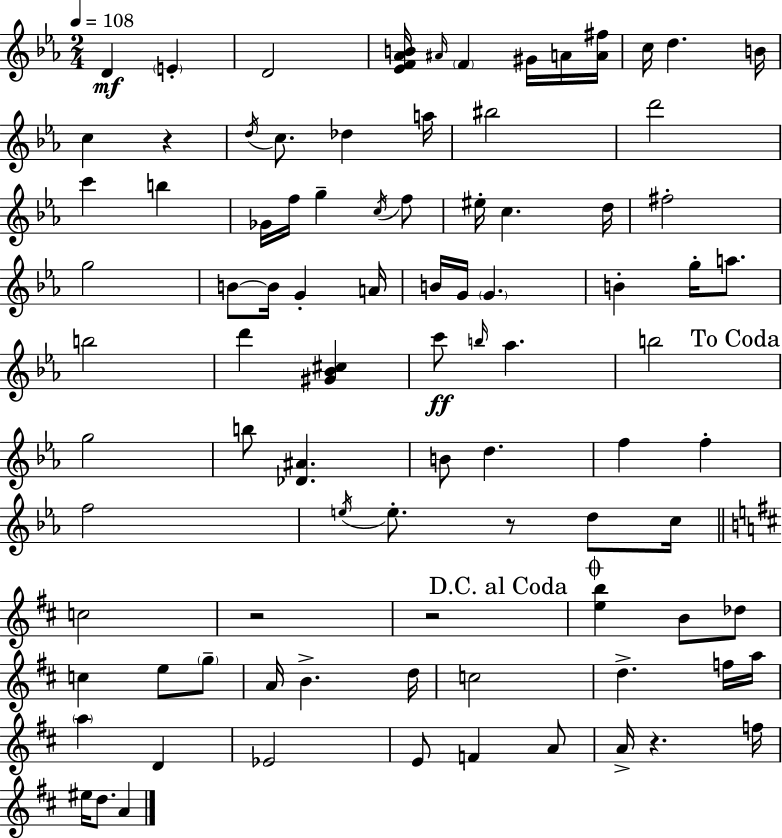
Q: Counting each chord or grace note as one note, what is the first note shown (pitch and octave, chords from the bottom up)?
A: D4